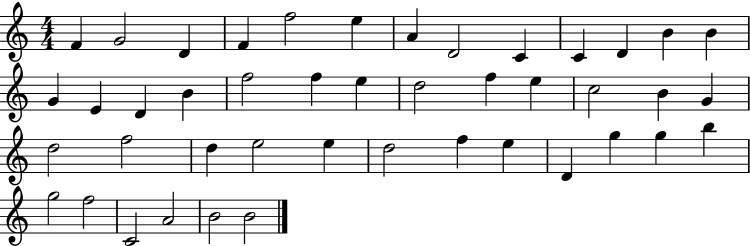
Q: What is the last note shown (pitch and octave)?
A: B4